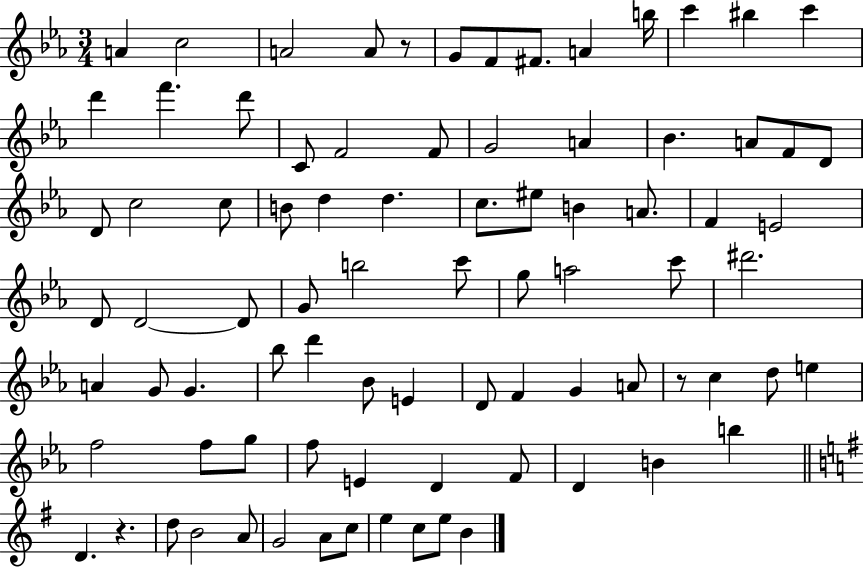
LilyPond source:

{
  \clef treble
  \numericTimeSignature
  \time 3/4
  \key ees \major
  a'4 c''2 | a'2 a'8 r8 | g'8 f'8 fis'8. a'4 b''16 | c'''4 bis''4 c'''4 | \break d'''4 f'''4. d'''8 | c'8 f'2 f'8 | g'2 a'4 | bes'4. a'8 f'8 d'8 | \break d'8 c''2 c''8 | b'8 d''4 d''4. | c''8. eis''8 b'4 a'8. | f'4 e'2 | \break d'8 d'2~ d'8 | g'8 b''2 c'''8 | g''8 a''2 c'''8 | dis'''2. | \break a'4 g'8 g'4. | bes''8 d'''4 bes'8 e'4 | d'8 f'4 g'4 a'8 | r8 c''4 d''8 e''4 | \break f''2 f''8 g''8 | f''8 e'4 d'4 f'8 | d'4 b'4 b''4 | \bar "||" \break \key g \major d'4. r4. | d''8 b'2 a'8 | g'2 a'8 c''8 | e''4 c''8 e''8 b'4 | \break \bar "|."
}